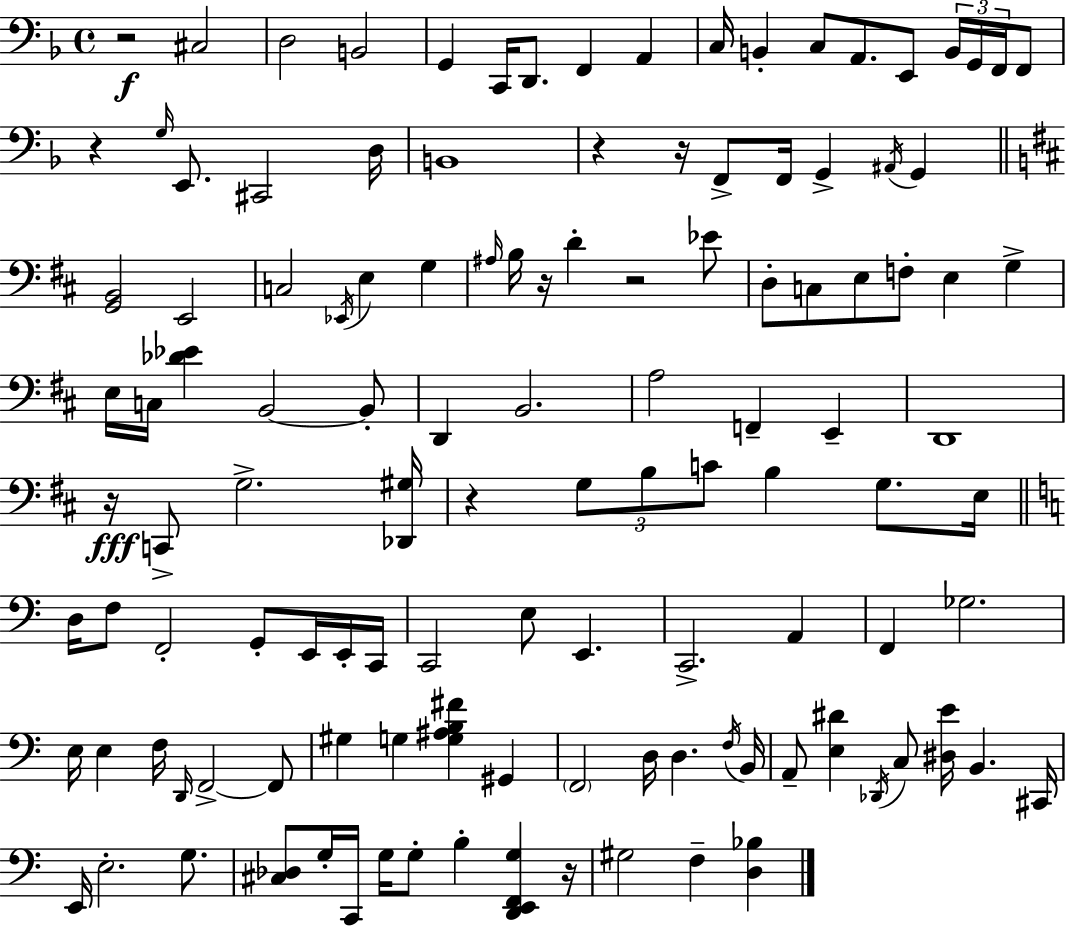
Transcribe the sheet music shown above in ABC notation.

X:1
T:
M:C
L:1/8
K:F clef=bass
!f!z4 ^C,4 | D,4 =B,,4 | G,,2 C,,/2 D,,3/2 F,,2 A,,2 | C,/2 .=B,,2 C, A,,3/2 E,, (3=B,,/2 G,,/2 F,,/2 F,, |
z2 {G,/2} E,,3/2 ^C,,4 D,/2 | =B,,8 | z2 z/2 !accent!F,, F,,/2 !accent!G,,2 {/^A,,/2} G,,2 ||
K:D clef=bass
[G,,B,,]4 E,,4 | =C,4 {/_E,,/2} =E,2 G,2 | {^A,/2} B,/2 z/2 .D2 z4 _E | .D, =C, E, .=F, E,2 !accent!G,2 |
E,/2 =C,/2 [_D_E]2 B,,4- .B,, | D,,2 B,,6 | A,4 !tenuto!=F,,2 !tenuto!E,,2 | D,,8 |
!fff!z/2 !accent!=C,, !accent!G,6 [_D,,^G,]/2 | z2 (3G, B, =C B,2 G,3/2 E,/2 ||
K:C clef=bass
D,/2 F, .F,,4 .G,, E,,/2 .E,,/2 C,,/2 | C,,4 E, E,,3 | !accent!C,,6 A,,2 | F,,2 _G,6 |
E,/2 E,2 F,/2 {D,,/2} !accent!F,,4- F,, | ^G,2 =G,2 [=G,^A,B,^F]2 ^G,,2 | F,,4 D,/2 D,3 {/F,/2} B,,/2 | !tenuto!A,, [E,^D]2 {/_D,,/2} C, [^D,E]/2 B,,3 ^C,,/2 |
E,,/2 .E,6 G,3/2 | [^C,_D,] .G,/2 =C,,/2 G,/2 .G, .B,2 [=D,,E,,F,,G,]2 z/2 | ^G,4 !tenuto!F,2 [D,_B,]2 |]